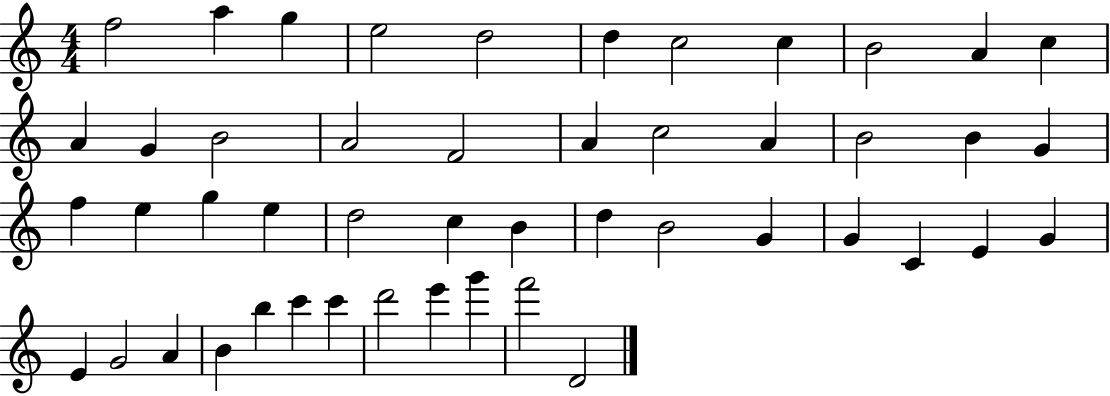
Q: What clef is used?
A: treble